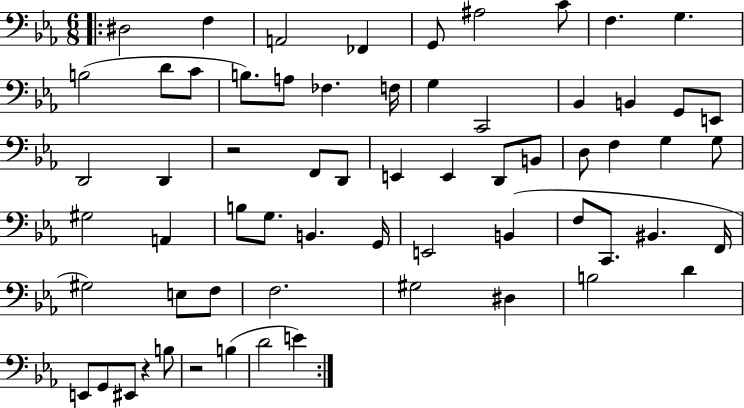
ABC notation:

X:1
T:
M:6/8
L:1/8
K:Eb clef=bass
|: ^D,4 F,2 | =A,,4 _F,,2 | G,, ^A,4 C | F,3 G,3 |
(=B,4 D C | =B,3/2) =A, _F,3 =F,/2 | G,2 C,,4 | B,,2 =B,,2 G,, =E,, |
D,,4 D,,2 | z4 F,, D,, | =E,,2 =E,,2 D,, =B,, | D, F,2 G,2 G, |
^G,4 =A,,2 | =B, G,3/2 =B,,3 G,,/2 | =E,,4 (=B,,2 | F, C,,3/2 ^B,,3 F,,/2 |
^G,4) =E, F, | F,6 | ^G,4 ^D,2 | =B,4 D2 |
=E,, G,, ^E,, z2 =B, | z4 (=B,2 | D4 =E2) :|